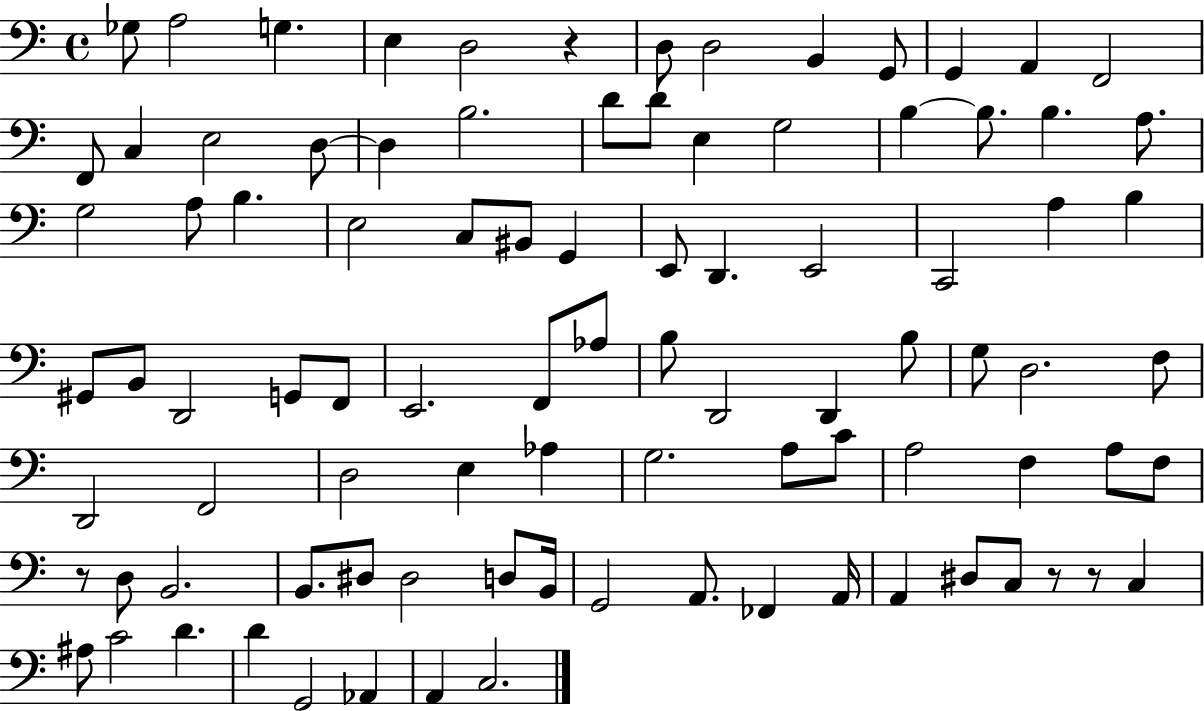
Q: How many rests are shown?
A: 4